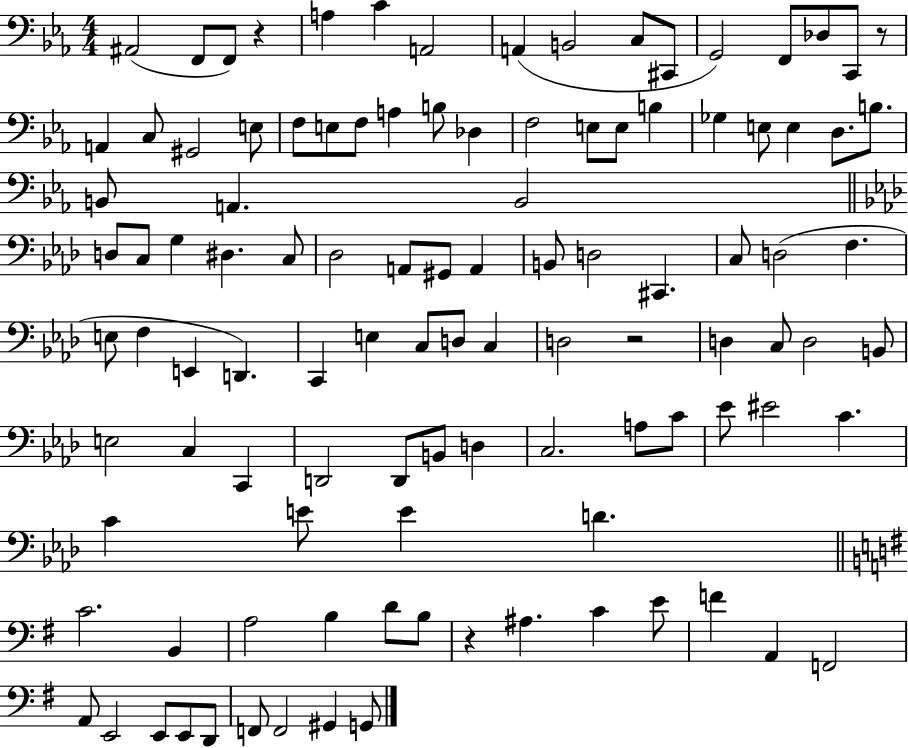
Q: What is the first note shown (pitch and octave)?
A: A#2